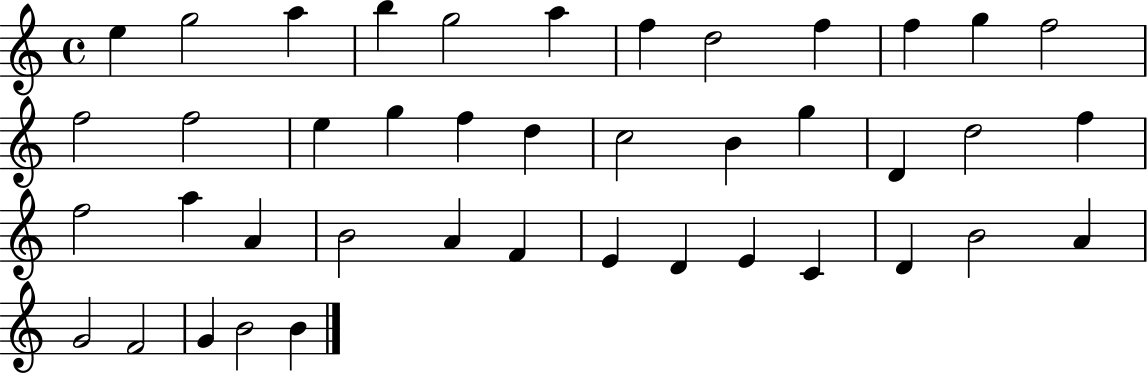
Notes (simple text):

E5/q G5/h A5/q B5/q G5/h A5/q F5/q D5/h F5/q F5/q G5/q F5/h F5/h F5/h E5/q G5/q F5/q D5/q C5/h B4/q G5/q D4/q D5/h F5/q F5/h A5/q A4/q B4/h A4/q F4/q E4/q D4/q E4/q C4/q D4/q B4/h A4/q G4/h F4/h G4/q B4/h B4/q